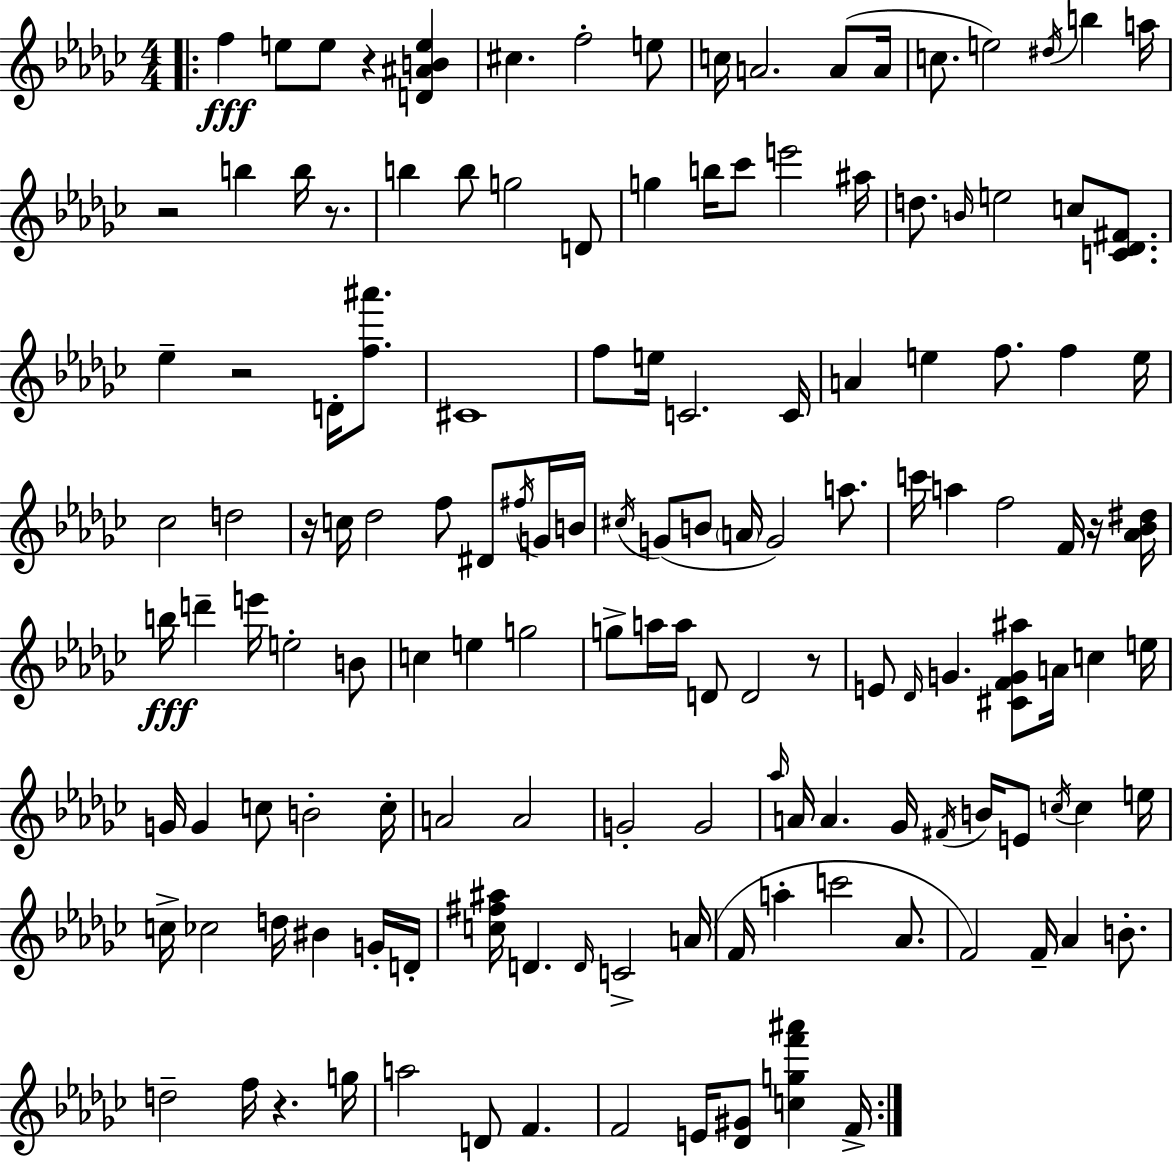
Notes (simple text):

F5/q E5/e E5/e R/q [D4,A#4,B4,E5]/q C#5/q. F5/h E5/e C5/s A4/h. A4/e A4/s C5/e. E5/h {D#5/s} B5/q A5/s R/h B5/q B5/s R/e. B5/q B5/e G5/h D4/e G5/q B5/s Cb6/e E6/h A#5/s D5/e. {B4/s} E5/h C5/e [C4,Db4,F#4]/e. Eb5/q R/h D4/s [F5,A#6]/e. C#4/w F5/e E5/s C4/h. C4/s A4/q E5/q F5/e. F5/q E5/s Cb5/h D5/h R/s C5/s Db5/h F5/e D#4/e {F#5/s} G4/s B4/s {C#5/s} G4/e B4/e A4/s G4/h A5/e. C6/s A5/q F5/h F4/s R/s [Ab4,Bb4,D#5]/s B5/s D6/q E6/s E5/h B4/e C5/q E5/q G5/h G5/e A5/s A5/s D4/e D4/h R/e E4/e {Db4/s} G4/q. [C#4,F4,G4,A#5]/e A4/s C5/q E5/s G4/s G4/q C5/e B4/h C5/s A4/h A4/h G4/h G4/h {Ab5/s} A4/s A4/q. Gb4/s {F#4/s} B4/s E4/e {C5/s} C5/q E5/s C5/s Cb5/h D5/s B#4/q G4/s D4/s [C5,F#5,A#5]/s D4/q. {D4/s} C4/h A4/s F4/s A5/q C6/h Ab4/e. F4/h F4/s Ab4/q B4/e. D5/h F5/s R/q. G5/s A5/h D4/e F4/q. F4/h E4/s [Db4,G#4]/e [C5,G5,F6,A#6]/q F4/s